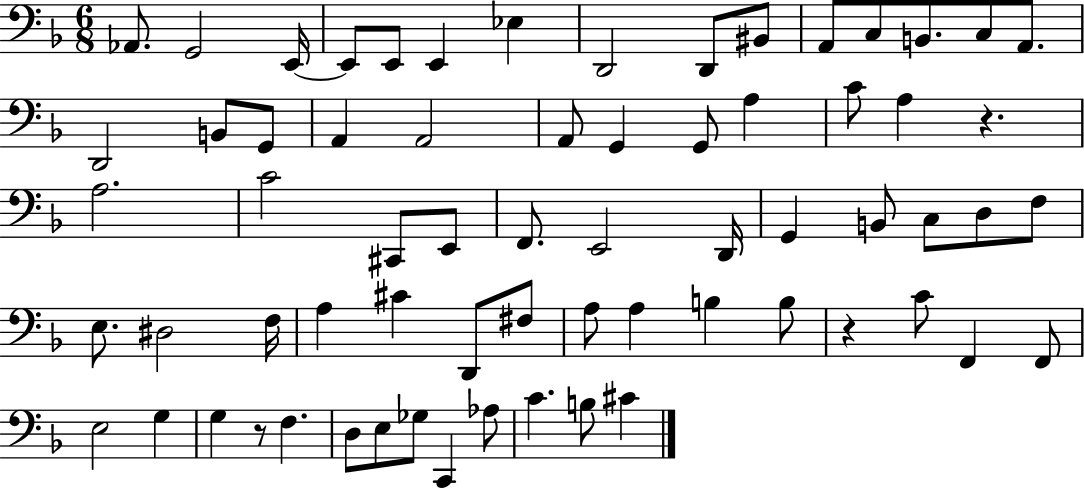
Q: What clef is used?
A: bass